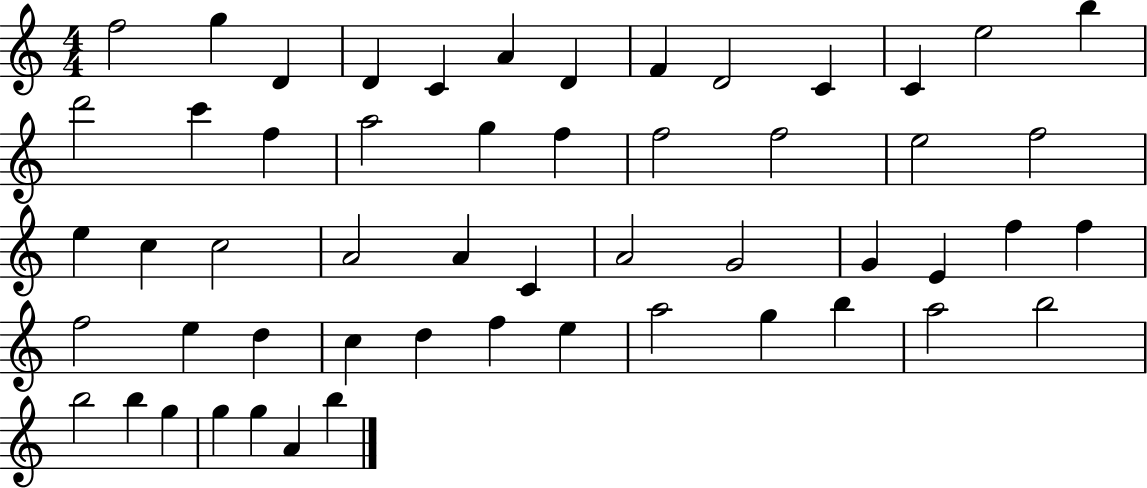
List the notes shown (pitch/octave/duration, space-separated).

F5/h G5/q D4/q D4/q C4/q A4/q D4/q F4/q D4/h C4/q C4/q E5/h B5/q D6/h C6/q F5/q A5/h G5/q F5/q F5/h F5/h E5/h F5/h E5/q C5/q C5/h A4/h A4/q C4/q A4/h G4/h G4/q E4/q F5/q F5/q F5/h E5/q D5/q C5/q D5/q F5/q E5/q A5/h G5/q B5/q A5/h B5/h B5/h B5/q G5/q G5/q G5/q A4/q B5/q